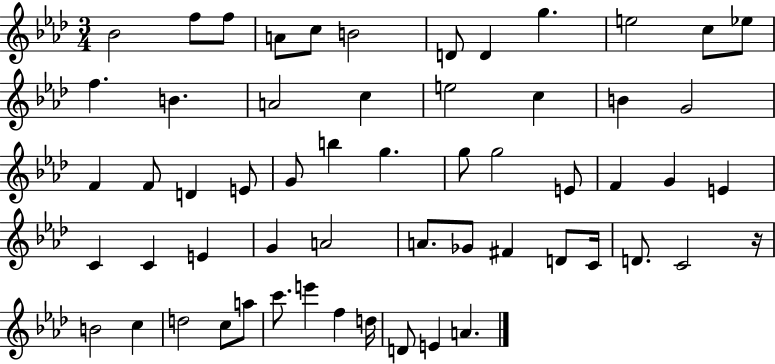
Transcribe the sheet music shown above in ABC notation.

X:1
T:
M:3/4
L:1/8
K:Ab
B4 f f | =A c =B4 | =D =D2 g3 | =e4 c _e |
f3 =B3 | =A4 c2 | =e4 c2 | =B2 G4 |
F2 F =D2 =E | G =b2 g3 | g g4 =E | F2 G2 =E2 |
C2 C2 =E2 | G2 =A4 | =A3/2 _G ^F2 =D C/2 | =D3/2 C4 z/2 |
=B4 c2 | =d4 c =a | c'3/2 =e'2 f2 =d/2 | =D =E2 =A3 |]